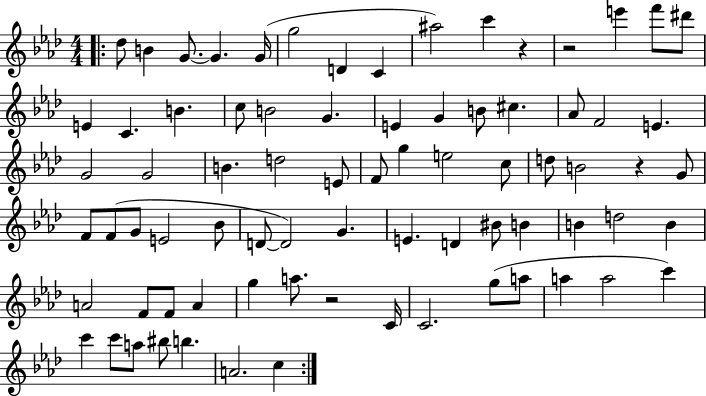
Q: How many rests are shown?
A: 4